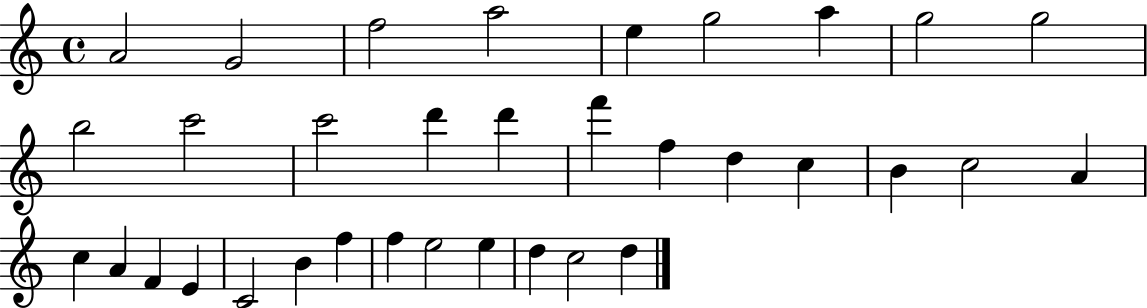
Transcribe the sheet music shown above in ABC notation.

X:1
T:
M:C
L:1/8
K:C
A4 G4 | f4 a4 | e2 g4 a2 | g4 g4 |
b4 c'4 | c'4 d'2 d'2 | f'2 f2 d2 c2 | B2 c4 A2 |
c2 A2 F2 E2 | C4 B2 f2 | f2 e4 e2 | d2 c4 d2 |]